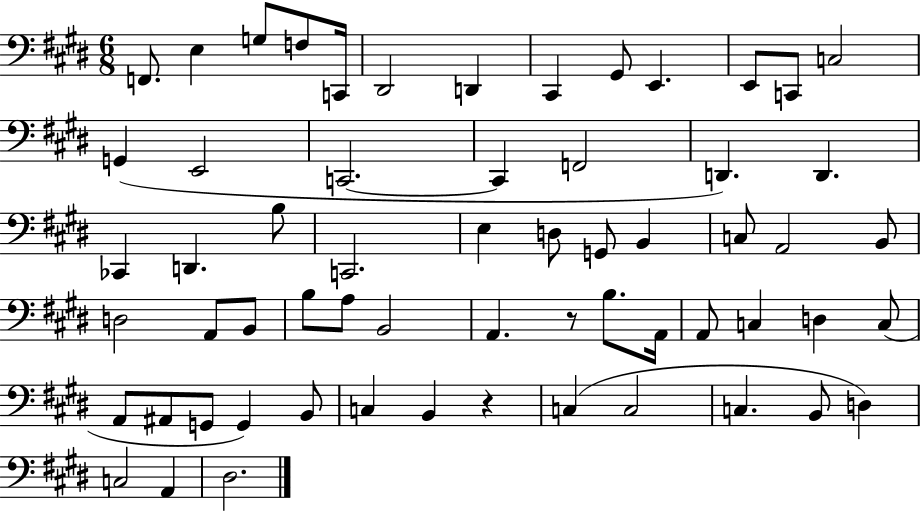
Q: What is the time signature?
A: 6/8